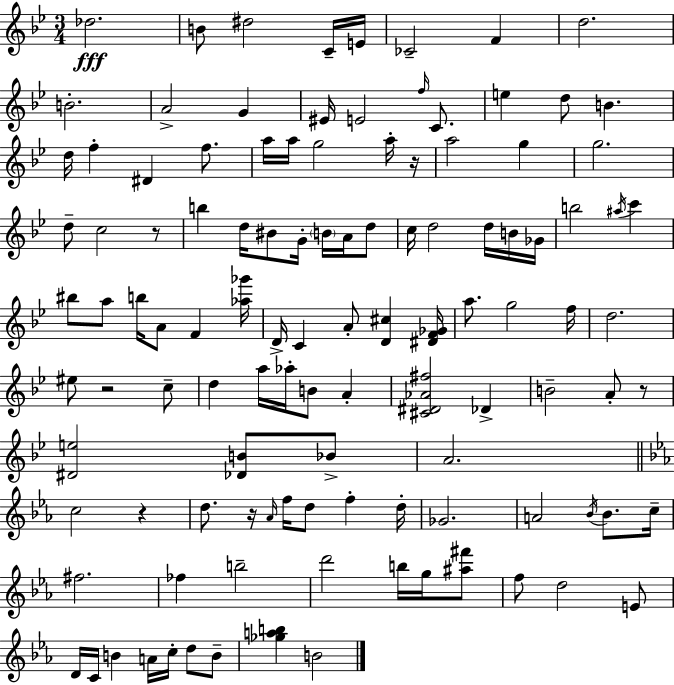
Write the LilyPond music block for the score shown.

{
  \clef treble
  \numericTimeSignature
  \time 3/4
  \key bes \major
  des''2.\fff | b'8 dis''2 c'16-- e'16 | ces'2-- f'4 | d''2. | \break b'2.-. | a'2-> g'4 | eis'16 e'2 \grace { f''16 } c'8. | e''4 d''8 b'4. | \break d''16 f''4-. dis'4 f''8. | a''16 a''16 g''2 a''16-. r16 | a''2 g''4 | g''2. | \break d''8-- c''2 r8 | b''4 d''16 bis'8 g'16-. \parenthesize b'16 a'16 d''8 | c''16 d''2 d''16 b'16 ges'16 | b''2 \acciaccatura { ais''16 } c'''4 | \break bis''8 a''8 b''16 a'8 f'4 <aes'' ges'''>16 | d'16-> c'4 a'8-. <d' cis''>4 <dis' f' ges'>16 | a''8. g''2 f''16 | d''2. | \break eis''8 r2 c''8-- | d''4 a''16 aes''16-. b'8 a'4-. | <cis' dis' aes' fis''>2 des'4-> | b'2-- a'8-. r8 | \break <dis' e''>2 <des' b'>8 bes'8-> | a'2. | \bar "||" \break \key ees \major c''2 r4 | d''8. r16 \grace { aes'16 } f''16 d''8 f''4-. d''16-. | ges'2. | a'2 \acciaccatura { bes'16 } bes'8. c''16-- | \break fis''2. | fes''4 b''2-- | d'''2 b''16 g''16 <ais'' fis'''>8 | f''8 d''2 e'8 | \break d'16 c'16 b'4 a'16 c''16-. d''8 b'8-- | <ges'' a'' b''>4 b'2 | \bar "|."
}